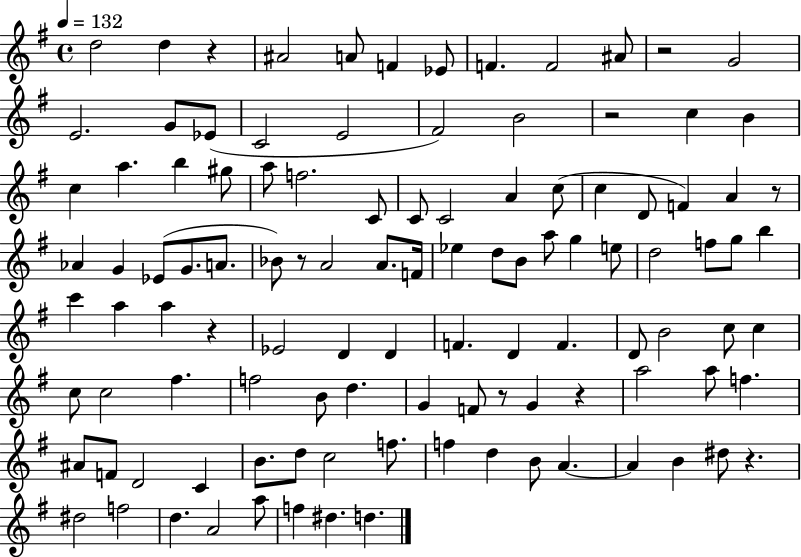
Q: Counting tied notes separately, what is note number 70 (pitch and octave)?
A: F5